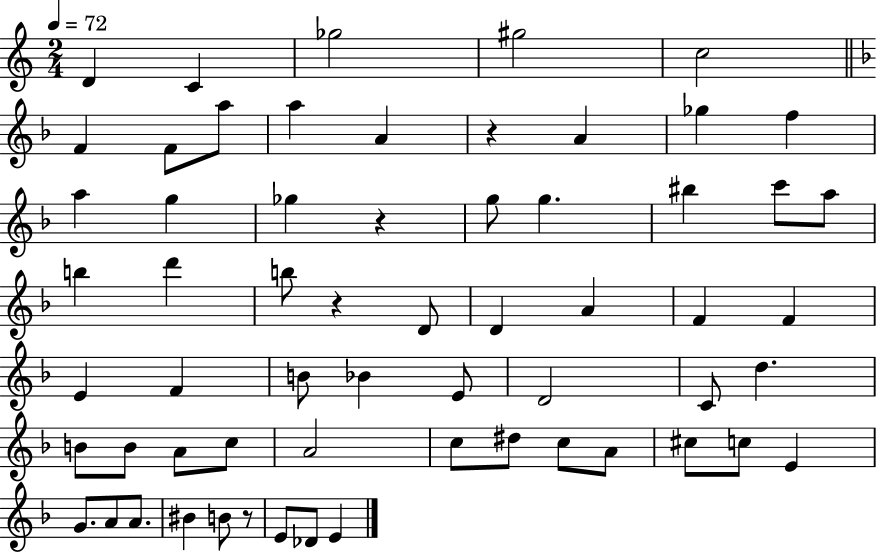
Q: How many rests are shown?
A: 4